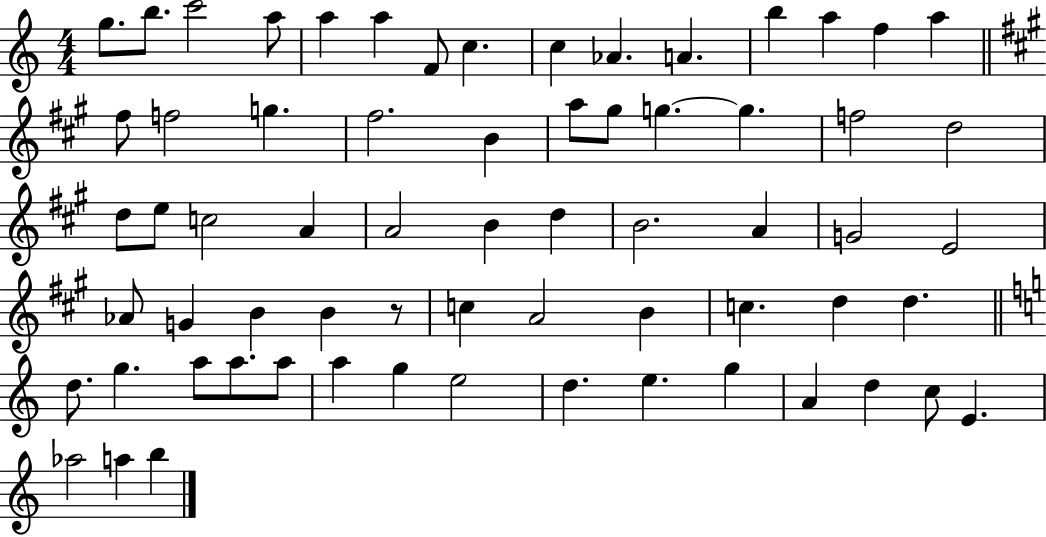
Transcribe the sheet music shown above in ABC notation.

X:1
T:
M:4/4
L:1/8
K:C
g3/2 b3/2 c'4 a | a2 a2 F c3 | c2 _A3 =A3 | b2 a2 f2 a2 ||
K:A
f =f4 =g3 | f6 B2 | a g =g3- =g3 | =f4 d4 |
d e =c4 A2 | A4 B2 d2 | B6 A2 | =G4 E4 |
_A =G2 B2 B2 z | =c2 A4 B2 | =c3 d2 d3 ||
K:Am
d3/2 g3 a a3/2 a | a2 g2 e4 | d3 e3 g2 | A2 d2 c E3 |
_a4 =a2 b2 |]